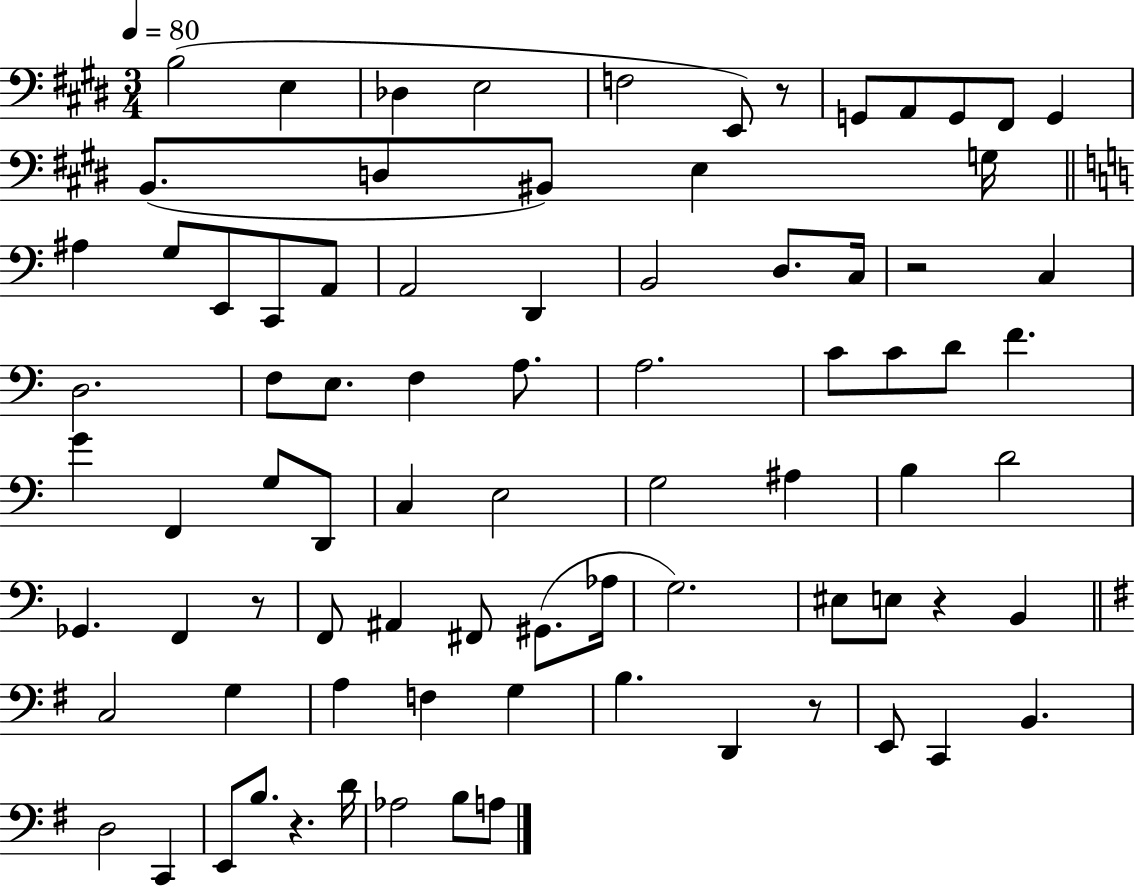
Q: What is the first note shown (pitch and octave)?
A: B3